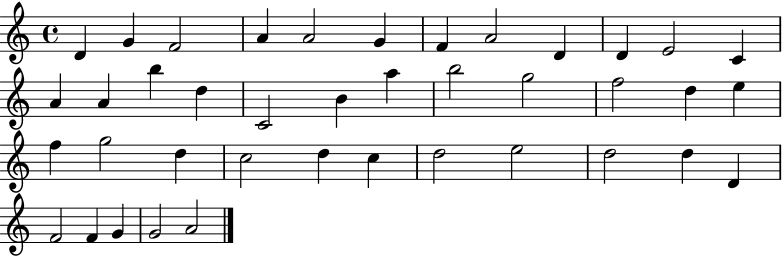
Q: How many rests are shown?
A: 0